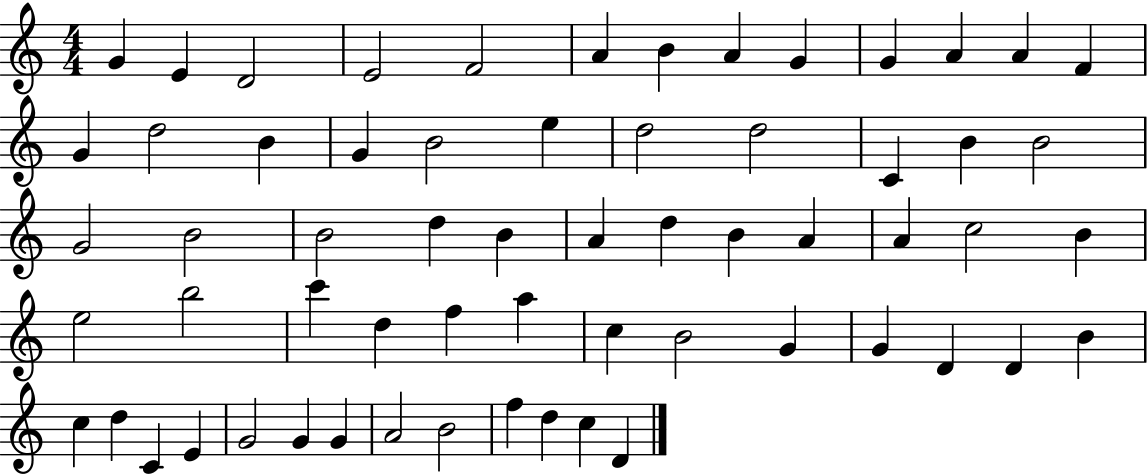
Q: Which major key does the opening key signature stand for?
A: C major